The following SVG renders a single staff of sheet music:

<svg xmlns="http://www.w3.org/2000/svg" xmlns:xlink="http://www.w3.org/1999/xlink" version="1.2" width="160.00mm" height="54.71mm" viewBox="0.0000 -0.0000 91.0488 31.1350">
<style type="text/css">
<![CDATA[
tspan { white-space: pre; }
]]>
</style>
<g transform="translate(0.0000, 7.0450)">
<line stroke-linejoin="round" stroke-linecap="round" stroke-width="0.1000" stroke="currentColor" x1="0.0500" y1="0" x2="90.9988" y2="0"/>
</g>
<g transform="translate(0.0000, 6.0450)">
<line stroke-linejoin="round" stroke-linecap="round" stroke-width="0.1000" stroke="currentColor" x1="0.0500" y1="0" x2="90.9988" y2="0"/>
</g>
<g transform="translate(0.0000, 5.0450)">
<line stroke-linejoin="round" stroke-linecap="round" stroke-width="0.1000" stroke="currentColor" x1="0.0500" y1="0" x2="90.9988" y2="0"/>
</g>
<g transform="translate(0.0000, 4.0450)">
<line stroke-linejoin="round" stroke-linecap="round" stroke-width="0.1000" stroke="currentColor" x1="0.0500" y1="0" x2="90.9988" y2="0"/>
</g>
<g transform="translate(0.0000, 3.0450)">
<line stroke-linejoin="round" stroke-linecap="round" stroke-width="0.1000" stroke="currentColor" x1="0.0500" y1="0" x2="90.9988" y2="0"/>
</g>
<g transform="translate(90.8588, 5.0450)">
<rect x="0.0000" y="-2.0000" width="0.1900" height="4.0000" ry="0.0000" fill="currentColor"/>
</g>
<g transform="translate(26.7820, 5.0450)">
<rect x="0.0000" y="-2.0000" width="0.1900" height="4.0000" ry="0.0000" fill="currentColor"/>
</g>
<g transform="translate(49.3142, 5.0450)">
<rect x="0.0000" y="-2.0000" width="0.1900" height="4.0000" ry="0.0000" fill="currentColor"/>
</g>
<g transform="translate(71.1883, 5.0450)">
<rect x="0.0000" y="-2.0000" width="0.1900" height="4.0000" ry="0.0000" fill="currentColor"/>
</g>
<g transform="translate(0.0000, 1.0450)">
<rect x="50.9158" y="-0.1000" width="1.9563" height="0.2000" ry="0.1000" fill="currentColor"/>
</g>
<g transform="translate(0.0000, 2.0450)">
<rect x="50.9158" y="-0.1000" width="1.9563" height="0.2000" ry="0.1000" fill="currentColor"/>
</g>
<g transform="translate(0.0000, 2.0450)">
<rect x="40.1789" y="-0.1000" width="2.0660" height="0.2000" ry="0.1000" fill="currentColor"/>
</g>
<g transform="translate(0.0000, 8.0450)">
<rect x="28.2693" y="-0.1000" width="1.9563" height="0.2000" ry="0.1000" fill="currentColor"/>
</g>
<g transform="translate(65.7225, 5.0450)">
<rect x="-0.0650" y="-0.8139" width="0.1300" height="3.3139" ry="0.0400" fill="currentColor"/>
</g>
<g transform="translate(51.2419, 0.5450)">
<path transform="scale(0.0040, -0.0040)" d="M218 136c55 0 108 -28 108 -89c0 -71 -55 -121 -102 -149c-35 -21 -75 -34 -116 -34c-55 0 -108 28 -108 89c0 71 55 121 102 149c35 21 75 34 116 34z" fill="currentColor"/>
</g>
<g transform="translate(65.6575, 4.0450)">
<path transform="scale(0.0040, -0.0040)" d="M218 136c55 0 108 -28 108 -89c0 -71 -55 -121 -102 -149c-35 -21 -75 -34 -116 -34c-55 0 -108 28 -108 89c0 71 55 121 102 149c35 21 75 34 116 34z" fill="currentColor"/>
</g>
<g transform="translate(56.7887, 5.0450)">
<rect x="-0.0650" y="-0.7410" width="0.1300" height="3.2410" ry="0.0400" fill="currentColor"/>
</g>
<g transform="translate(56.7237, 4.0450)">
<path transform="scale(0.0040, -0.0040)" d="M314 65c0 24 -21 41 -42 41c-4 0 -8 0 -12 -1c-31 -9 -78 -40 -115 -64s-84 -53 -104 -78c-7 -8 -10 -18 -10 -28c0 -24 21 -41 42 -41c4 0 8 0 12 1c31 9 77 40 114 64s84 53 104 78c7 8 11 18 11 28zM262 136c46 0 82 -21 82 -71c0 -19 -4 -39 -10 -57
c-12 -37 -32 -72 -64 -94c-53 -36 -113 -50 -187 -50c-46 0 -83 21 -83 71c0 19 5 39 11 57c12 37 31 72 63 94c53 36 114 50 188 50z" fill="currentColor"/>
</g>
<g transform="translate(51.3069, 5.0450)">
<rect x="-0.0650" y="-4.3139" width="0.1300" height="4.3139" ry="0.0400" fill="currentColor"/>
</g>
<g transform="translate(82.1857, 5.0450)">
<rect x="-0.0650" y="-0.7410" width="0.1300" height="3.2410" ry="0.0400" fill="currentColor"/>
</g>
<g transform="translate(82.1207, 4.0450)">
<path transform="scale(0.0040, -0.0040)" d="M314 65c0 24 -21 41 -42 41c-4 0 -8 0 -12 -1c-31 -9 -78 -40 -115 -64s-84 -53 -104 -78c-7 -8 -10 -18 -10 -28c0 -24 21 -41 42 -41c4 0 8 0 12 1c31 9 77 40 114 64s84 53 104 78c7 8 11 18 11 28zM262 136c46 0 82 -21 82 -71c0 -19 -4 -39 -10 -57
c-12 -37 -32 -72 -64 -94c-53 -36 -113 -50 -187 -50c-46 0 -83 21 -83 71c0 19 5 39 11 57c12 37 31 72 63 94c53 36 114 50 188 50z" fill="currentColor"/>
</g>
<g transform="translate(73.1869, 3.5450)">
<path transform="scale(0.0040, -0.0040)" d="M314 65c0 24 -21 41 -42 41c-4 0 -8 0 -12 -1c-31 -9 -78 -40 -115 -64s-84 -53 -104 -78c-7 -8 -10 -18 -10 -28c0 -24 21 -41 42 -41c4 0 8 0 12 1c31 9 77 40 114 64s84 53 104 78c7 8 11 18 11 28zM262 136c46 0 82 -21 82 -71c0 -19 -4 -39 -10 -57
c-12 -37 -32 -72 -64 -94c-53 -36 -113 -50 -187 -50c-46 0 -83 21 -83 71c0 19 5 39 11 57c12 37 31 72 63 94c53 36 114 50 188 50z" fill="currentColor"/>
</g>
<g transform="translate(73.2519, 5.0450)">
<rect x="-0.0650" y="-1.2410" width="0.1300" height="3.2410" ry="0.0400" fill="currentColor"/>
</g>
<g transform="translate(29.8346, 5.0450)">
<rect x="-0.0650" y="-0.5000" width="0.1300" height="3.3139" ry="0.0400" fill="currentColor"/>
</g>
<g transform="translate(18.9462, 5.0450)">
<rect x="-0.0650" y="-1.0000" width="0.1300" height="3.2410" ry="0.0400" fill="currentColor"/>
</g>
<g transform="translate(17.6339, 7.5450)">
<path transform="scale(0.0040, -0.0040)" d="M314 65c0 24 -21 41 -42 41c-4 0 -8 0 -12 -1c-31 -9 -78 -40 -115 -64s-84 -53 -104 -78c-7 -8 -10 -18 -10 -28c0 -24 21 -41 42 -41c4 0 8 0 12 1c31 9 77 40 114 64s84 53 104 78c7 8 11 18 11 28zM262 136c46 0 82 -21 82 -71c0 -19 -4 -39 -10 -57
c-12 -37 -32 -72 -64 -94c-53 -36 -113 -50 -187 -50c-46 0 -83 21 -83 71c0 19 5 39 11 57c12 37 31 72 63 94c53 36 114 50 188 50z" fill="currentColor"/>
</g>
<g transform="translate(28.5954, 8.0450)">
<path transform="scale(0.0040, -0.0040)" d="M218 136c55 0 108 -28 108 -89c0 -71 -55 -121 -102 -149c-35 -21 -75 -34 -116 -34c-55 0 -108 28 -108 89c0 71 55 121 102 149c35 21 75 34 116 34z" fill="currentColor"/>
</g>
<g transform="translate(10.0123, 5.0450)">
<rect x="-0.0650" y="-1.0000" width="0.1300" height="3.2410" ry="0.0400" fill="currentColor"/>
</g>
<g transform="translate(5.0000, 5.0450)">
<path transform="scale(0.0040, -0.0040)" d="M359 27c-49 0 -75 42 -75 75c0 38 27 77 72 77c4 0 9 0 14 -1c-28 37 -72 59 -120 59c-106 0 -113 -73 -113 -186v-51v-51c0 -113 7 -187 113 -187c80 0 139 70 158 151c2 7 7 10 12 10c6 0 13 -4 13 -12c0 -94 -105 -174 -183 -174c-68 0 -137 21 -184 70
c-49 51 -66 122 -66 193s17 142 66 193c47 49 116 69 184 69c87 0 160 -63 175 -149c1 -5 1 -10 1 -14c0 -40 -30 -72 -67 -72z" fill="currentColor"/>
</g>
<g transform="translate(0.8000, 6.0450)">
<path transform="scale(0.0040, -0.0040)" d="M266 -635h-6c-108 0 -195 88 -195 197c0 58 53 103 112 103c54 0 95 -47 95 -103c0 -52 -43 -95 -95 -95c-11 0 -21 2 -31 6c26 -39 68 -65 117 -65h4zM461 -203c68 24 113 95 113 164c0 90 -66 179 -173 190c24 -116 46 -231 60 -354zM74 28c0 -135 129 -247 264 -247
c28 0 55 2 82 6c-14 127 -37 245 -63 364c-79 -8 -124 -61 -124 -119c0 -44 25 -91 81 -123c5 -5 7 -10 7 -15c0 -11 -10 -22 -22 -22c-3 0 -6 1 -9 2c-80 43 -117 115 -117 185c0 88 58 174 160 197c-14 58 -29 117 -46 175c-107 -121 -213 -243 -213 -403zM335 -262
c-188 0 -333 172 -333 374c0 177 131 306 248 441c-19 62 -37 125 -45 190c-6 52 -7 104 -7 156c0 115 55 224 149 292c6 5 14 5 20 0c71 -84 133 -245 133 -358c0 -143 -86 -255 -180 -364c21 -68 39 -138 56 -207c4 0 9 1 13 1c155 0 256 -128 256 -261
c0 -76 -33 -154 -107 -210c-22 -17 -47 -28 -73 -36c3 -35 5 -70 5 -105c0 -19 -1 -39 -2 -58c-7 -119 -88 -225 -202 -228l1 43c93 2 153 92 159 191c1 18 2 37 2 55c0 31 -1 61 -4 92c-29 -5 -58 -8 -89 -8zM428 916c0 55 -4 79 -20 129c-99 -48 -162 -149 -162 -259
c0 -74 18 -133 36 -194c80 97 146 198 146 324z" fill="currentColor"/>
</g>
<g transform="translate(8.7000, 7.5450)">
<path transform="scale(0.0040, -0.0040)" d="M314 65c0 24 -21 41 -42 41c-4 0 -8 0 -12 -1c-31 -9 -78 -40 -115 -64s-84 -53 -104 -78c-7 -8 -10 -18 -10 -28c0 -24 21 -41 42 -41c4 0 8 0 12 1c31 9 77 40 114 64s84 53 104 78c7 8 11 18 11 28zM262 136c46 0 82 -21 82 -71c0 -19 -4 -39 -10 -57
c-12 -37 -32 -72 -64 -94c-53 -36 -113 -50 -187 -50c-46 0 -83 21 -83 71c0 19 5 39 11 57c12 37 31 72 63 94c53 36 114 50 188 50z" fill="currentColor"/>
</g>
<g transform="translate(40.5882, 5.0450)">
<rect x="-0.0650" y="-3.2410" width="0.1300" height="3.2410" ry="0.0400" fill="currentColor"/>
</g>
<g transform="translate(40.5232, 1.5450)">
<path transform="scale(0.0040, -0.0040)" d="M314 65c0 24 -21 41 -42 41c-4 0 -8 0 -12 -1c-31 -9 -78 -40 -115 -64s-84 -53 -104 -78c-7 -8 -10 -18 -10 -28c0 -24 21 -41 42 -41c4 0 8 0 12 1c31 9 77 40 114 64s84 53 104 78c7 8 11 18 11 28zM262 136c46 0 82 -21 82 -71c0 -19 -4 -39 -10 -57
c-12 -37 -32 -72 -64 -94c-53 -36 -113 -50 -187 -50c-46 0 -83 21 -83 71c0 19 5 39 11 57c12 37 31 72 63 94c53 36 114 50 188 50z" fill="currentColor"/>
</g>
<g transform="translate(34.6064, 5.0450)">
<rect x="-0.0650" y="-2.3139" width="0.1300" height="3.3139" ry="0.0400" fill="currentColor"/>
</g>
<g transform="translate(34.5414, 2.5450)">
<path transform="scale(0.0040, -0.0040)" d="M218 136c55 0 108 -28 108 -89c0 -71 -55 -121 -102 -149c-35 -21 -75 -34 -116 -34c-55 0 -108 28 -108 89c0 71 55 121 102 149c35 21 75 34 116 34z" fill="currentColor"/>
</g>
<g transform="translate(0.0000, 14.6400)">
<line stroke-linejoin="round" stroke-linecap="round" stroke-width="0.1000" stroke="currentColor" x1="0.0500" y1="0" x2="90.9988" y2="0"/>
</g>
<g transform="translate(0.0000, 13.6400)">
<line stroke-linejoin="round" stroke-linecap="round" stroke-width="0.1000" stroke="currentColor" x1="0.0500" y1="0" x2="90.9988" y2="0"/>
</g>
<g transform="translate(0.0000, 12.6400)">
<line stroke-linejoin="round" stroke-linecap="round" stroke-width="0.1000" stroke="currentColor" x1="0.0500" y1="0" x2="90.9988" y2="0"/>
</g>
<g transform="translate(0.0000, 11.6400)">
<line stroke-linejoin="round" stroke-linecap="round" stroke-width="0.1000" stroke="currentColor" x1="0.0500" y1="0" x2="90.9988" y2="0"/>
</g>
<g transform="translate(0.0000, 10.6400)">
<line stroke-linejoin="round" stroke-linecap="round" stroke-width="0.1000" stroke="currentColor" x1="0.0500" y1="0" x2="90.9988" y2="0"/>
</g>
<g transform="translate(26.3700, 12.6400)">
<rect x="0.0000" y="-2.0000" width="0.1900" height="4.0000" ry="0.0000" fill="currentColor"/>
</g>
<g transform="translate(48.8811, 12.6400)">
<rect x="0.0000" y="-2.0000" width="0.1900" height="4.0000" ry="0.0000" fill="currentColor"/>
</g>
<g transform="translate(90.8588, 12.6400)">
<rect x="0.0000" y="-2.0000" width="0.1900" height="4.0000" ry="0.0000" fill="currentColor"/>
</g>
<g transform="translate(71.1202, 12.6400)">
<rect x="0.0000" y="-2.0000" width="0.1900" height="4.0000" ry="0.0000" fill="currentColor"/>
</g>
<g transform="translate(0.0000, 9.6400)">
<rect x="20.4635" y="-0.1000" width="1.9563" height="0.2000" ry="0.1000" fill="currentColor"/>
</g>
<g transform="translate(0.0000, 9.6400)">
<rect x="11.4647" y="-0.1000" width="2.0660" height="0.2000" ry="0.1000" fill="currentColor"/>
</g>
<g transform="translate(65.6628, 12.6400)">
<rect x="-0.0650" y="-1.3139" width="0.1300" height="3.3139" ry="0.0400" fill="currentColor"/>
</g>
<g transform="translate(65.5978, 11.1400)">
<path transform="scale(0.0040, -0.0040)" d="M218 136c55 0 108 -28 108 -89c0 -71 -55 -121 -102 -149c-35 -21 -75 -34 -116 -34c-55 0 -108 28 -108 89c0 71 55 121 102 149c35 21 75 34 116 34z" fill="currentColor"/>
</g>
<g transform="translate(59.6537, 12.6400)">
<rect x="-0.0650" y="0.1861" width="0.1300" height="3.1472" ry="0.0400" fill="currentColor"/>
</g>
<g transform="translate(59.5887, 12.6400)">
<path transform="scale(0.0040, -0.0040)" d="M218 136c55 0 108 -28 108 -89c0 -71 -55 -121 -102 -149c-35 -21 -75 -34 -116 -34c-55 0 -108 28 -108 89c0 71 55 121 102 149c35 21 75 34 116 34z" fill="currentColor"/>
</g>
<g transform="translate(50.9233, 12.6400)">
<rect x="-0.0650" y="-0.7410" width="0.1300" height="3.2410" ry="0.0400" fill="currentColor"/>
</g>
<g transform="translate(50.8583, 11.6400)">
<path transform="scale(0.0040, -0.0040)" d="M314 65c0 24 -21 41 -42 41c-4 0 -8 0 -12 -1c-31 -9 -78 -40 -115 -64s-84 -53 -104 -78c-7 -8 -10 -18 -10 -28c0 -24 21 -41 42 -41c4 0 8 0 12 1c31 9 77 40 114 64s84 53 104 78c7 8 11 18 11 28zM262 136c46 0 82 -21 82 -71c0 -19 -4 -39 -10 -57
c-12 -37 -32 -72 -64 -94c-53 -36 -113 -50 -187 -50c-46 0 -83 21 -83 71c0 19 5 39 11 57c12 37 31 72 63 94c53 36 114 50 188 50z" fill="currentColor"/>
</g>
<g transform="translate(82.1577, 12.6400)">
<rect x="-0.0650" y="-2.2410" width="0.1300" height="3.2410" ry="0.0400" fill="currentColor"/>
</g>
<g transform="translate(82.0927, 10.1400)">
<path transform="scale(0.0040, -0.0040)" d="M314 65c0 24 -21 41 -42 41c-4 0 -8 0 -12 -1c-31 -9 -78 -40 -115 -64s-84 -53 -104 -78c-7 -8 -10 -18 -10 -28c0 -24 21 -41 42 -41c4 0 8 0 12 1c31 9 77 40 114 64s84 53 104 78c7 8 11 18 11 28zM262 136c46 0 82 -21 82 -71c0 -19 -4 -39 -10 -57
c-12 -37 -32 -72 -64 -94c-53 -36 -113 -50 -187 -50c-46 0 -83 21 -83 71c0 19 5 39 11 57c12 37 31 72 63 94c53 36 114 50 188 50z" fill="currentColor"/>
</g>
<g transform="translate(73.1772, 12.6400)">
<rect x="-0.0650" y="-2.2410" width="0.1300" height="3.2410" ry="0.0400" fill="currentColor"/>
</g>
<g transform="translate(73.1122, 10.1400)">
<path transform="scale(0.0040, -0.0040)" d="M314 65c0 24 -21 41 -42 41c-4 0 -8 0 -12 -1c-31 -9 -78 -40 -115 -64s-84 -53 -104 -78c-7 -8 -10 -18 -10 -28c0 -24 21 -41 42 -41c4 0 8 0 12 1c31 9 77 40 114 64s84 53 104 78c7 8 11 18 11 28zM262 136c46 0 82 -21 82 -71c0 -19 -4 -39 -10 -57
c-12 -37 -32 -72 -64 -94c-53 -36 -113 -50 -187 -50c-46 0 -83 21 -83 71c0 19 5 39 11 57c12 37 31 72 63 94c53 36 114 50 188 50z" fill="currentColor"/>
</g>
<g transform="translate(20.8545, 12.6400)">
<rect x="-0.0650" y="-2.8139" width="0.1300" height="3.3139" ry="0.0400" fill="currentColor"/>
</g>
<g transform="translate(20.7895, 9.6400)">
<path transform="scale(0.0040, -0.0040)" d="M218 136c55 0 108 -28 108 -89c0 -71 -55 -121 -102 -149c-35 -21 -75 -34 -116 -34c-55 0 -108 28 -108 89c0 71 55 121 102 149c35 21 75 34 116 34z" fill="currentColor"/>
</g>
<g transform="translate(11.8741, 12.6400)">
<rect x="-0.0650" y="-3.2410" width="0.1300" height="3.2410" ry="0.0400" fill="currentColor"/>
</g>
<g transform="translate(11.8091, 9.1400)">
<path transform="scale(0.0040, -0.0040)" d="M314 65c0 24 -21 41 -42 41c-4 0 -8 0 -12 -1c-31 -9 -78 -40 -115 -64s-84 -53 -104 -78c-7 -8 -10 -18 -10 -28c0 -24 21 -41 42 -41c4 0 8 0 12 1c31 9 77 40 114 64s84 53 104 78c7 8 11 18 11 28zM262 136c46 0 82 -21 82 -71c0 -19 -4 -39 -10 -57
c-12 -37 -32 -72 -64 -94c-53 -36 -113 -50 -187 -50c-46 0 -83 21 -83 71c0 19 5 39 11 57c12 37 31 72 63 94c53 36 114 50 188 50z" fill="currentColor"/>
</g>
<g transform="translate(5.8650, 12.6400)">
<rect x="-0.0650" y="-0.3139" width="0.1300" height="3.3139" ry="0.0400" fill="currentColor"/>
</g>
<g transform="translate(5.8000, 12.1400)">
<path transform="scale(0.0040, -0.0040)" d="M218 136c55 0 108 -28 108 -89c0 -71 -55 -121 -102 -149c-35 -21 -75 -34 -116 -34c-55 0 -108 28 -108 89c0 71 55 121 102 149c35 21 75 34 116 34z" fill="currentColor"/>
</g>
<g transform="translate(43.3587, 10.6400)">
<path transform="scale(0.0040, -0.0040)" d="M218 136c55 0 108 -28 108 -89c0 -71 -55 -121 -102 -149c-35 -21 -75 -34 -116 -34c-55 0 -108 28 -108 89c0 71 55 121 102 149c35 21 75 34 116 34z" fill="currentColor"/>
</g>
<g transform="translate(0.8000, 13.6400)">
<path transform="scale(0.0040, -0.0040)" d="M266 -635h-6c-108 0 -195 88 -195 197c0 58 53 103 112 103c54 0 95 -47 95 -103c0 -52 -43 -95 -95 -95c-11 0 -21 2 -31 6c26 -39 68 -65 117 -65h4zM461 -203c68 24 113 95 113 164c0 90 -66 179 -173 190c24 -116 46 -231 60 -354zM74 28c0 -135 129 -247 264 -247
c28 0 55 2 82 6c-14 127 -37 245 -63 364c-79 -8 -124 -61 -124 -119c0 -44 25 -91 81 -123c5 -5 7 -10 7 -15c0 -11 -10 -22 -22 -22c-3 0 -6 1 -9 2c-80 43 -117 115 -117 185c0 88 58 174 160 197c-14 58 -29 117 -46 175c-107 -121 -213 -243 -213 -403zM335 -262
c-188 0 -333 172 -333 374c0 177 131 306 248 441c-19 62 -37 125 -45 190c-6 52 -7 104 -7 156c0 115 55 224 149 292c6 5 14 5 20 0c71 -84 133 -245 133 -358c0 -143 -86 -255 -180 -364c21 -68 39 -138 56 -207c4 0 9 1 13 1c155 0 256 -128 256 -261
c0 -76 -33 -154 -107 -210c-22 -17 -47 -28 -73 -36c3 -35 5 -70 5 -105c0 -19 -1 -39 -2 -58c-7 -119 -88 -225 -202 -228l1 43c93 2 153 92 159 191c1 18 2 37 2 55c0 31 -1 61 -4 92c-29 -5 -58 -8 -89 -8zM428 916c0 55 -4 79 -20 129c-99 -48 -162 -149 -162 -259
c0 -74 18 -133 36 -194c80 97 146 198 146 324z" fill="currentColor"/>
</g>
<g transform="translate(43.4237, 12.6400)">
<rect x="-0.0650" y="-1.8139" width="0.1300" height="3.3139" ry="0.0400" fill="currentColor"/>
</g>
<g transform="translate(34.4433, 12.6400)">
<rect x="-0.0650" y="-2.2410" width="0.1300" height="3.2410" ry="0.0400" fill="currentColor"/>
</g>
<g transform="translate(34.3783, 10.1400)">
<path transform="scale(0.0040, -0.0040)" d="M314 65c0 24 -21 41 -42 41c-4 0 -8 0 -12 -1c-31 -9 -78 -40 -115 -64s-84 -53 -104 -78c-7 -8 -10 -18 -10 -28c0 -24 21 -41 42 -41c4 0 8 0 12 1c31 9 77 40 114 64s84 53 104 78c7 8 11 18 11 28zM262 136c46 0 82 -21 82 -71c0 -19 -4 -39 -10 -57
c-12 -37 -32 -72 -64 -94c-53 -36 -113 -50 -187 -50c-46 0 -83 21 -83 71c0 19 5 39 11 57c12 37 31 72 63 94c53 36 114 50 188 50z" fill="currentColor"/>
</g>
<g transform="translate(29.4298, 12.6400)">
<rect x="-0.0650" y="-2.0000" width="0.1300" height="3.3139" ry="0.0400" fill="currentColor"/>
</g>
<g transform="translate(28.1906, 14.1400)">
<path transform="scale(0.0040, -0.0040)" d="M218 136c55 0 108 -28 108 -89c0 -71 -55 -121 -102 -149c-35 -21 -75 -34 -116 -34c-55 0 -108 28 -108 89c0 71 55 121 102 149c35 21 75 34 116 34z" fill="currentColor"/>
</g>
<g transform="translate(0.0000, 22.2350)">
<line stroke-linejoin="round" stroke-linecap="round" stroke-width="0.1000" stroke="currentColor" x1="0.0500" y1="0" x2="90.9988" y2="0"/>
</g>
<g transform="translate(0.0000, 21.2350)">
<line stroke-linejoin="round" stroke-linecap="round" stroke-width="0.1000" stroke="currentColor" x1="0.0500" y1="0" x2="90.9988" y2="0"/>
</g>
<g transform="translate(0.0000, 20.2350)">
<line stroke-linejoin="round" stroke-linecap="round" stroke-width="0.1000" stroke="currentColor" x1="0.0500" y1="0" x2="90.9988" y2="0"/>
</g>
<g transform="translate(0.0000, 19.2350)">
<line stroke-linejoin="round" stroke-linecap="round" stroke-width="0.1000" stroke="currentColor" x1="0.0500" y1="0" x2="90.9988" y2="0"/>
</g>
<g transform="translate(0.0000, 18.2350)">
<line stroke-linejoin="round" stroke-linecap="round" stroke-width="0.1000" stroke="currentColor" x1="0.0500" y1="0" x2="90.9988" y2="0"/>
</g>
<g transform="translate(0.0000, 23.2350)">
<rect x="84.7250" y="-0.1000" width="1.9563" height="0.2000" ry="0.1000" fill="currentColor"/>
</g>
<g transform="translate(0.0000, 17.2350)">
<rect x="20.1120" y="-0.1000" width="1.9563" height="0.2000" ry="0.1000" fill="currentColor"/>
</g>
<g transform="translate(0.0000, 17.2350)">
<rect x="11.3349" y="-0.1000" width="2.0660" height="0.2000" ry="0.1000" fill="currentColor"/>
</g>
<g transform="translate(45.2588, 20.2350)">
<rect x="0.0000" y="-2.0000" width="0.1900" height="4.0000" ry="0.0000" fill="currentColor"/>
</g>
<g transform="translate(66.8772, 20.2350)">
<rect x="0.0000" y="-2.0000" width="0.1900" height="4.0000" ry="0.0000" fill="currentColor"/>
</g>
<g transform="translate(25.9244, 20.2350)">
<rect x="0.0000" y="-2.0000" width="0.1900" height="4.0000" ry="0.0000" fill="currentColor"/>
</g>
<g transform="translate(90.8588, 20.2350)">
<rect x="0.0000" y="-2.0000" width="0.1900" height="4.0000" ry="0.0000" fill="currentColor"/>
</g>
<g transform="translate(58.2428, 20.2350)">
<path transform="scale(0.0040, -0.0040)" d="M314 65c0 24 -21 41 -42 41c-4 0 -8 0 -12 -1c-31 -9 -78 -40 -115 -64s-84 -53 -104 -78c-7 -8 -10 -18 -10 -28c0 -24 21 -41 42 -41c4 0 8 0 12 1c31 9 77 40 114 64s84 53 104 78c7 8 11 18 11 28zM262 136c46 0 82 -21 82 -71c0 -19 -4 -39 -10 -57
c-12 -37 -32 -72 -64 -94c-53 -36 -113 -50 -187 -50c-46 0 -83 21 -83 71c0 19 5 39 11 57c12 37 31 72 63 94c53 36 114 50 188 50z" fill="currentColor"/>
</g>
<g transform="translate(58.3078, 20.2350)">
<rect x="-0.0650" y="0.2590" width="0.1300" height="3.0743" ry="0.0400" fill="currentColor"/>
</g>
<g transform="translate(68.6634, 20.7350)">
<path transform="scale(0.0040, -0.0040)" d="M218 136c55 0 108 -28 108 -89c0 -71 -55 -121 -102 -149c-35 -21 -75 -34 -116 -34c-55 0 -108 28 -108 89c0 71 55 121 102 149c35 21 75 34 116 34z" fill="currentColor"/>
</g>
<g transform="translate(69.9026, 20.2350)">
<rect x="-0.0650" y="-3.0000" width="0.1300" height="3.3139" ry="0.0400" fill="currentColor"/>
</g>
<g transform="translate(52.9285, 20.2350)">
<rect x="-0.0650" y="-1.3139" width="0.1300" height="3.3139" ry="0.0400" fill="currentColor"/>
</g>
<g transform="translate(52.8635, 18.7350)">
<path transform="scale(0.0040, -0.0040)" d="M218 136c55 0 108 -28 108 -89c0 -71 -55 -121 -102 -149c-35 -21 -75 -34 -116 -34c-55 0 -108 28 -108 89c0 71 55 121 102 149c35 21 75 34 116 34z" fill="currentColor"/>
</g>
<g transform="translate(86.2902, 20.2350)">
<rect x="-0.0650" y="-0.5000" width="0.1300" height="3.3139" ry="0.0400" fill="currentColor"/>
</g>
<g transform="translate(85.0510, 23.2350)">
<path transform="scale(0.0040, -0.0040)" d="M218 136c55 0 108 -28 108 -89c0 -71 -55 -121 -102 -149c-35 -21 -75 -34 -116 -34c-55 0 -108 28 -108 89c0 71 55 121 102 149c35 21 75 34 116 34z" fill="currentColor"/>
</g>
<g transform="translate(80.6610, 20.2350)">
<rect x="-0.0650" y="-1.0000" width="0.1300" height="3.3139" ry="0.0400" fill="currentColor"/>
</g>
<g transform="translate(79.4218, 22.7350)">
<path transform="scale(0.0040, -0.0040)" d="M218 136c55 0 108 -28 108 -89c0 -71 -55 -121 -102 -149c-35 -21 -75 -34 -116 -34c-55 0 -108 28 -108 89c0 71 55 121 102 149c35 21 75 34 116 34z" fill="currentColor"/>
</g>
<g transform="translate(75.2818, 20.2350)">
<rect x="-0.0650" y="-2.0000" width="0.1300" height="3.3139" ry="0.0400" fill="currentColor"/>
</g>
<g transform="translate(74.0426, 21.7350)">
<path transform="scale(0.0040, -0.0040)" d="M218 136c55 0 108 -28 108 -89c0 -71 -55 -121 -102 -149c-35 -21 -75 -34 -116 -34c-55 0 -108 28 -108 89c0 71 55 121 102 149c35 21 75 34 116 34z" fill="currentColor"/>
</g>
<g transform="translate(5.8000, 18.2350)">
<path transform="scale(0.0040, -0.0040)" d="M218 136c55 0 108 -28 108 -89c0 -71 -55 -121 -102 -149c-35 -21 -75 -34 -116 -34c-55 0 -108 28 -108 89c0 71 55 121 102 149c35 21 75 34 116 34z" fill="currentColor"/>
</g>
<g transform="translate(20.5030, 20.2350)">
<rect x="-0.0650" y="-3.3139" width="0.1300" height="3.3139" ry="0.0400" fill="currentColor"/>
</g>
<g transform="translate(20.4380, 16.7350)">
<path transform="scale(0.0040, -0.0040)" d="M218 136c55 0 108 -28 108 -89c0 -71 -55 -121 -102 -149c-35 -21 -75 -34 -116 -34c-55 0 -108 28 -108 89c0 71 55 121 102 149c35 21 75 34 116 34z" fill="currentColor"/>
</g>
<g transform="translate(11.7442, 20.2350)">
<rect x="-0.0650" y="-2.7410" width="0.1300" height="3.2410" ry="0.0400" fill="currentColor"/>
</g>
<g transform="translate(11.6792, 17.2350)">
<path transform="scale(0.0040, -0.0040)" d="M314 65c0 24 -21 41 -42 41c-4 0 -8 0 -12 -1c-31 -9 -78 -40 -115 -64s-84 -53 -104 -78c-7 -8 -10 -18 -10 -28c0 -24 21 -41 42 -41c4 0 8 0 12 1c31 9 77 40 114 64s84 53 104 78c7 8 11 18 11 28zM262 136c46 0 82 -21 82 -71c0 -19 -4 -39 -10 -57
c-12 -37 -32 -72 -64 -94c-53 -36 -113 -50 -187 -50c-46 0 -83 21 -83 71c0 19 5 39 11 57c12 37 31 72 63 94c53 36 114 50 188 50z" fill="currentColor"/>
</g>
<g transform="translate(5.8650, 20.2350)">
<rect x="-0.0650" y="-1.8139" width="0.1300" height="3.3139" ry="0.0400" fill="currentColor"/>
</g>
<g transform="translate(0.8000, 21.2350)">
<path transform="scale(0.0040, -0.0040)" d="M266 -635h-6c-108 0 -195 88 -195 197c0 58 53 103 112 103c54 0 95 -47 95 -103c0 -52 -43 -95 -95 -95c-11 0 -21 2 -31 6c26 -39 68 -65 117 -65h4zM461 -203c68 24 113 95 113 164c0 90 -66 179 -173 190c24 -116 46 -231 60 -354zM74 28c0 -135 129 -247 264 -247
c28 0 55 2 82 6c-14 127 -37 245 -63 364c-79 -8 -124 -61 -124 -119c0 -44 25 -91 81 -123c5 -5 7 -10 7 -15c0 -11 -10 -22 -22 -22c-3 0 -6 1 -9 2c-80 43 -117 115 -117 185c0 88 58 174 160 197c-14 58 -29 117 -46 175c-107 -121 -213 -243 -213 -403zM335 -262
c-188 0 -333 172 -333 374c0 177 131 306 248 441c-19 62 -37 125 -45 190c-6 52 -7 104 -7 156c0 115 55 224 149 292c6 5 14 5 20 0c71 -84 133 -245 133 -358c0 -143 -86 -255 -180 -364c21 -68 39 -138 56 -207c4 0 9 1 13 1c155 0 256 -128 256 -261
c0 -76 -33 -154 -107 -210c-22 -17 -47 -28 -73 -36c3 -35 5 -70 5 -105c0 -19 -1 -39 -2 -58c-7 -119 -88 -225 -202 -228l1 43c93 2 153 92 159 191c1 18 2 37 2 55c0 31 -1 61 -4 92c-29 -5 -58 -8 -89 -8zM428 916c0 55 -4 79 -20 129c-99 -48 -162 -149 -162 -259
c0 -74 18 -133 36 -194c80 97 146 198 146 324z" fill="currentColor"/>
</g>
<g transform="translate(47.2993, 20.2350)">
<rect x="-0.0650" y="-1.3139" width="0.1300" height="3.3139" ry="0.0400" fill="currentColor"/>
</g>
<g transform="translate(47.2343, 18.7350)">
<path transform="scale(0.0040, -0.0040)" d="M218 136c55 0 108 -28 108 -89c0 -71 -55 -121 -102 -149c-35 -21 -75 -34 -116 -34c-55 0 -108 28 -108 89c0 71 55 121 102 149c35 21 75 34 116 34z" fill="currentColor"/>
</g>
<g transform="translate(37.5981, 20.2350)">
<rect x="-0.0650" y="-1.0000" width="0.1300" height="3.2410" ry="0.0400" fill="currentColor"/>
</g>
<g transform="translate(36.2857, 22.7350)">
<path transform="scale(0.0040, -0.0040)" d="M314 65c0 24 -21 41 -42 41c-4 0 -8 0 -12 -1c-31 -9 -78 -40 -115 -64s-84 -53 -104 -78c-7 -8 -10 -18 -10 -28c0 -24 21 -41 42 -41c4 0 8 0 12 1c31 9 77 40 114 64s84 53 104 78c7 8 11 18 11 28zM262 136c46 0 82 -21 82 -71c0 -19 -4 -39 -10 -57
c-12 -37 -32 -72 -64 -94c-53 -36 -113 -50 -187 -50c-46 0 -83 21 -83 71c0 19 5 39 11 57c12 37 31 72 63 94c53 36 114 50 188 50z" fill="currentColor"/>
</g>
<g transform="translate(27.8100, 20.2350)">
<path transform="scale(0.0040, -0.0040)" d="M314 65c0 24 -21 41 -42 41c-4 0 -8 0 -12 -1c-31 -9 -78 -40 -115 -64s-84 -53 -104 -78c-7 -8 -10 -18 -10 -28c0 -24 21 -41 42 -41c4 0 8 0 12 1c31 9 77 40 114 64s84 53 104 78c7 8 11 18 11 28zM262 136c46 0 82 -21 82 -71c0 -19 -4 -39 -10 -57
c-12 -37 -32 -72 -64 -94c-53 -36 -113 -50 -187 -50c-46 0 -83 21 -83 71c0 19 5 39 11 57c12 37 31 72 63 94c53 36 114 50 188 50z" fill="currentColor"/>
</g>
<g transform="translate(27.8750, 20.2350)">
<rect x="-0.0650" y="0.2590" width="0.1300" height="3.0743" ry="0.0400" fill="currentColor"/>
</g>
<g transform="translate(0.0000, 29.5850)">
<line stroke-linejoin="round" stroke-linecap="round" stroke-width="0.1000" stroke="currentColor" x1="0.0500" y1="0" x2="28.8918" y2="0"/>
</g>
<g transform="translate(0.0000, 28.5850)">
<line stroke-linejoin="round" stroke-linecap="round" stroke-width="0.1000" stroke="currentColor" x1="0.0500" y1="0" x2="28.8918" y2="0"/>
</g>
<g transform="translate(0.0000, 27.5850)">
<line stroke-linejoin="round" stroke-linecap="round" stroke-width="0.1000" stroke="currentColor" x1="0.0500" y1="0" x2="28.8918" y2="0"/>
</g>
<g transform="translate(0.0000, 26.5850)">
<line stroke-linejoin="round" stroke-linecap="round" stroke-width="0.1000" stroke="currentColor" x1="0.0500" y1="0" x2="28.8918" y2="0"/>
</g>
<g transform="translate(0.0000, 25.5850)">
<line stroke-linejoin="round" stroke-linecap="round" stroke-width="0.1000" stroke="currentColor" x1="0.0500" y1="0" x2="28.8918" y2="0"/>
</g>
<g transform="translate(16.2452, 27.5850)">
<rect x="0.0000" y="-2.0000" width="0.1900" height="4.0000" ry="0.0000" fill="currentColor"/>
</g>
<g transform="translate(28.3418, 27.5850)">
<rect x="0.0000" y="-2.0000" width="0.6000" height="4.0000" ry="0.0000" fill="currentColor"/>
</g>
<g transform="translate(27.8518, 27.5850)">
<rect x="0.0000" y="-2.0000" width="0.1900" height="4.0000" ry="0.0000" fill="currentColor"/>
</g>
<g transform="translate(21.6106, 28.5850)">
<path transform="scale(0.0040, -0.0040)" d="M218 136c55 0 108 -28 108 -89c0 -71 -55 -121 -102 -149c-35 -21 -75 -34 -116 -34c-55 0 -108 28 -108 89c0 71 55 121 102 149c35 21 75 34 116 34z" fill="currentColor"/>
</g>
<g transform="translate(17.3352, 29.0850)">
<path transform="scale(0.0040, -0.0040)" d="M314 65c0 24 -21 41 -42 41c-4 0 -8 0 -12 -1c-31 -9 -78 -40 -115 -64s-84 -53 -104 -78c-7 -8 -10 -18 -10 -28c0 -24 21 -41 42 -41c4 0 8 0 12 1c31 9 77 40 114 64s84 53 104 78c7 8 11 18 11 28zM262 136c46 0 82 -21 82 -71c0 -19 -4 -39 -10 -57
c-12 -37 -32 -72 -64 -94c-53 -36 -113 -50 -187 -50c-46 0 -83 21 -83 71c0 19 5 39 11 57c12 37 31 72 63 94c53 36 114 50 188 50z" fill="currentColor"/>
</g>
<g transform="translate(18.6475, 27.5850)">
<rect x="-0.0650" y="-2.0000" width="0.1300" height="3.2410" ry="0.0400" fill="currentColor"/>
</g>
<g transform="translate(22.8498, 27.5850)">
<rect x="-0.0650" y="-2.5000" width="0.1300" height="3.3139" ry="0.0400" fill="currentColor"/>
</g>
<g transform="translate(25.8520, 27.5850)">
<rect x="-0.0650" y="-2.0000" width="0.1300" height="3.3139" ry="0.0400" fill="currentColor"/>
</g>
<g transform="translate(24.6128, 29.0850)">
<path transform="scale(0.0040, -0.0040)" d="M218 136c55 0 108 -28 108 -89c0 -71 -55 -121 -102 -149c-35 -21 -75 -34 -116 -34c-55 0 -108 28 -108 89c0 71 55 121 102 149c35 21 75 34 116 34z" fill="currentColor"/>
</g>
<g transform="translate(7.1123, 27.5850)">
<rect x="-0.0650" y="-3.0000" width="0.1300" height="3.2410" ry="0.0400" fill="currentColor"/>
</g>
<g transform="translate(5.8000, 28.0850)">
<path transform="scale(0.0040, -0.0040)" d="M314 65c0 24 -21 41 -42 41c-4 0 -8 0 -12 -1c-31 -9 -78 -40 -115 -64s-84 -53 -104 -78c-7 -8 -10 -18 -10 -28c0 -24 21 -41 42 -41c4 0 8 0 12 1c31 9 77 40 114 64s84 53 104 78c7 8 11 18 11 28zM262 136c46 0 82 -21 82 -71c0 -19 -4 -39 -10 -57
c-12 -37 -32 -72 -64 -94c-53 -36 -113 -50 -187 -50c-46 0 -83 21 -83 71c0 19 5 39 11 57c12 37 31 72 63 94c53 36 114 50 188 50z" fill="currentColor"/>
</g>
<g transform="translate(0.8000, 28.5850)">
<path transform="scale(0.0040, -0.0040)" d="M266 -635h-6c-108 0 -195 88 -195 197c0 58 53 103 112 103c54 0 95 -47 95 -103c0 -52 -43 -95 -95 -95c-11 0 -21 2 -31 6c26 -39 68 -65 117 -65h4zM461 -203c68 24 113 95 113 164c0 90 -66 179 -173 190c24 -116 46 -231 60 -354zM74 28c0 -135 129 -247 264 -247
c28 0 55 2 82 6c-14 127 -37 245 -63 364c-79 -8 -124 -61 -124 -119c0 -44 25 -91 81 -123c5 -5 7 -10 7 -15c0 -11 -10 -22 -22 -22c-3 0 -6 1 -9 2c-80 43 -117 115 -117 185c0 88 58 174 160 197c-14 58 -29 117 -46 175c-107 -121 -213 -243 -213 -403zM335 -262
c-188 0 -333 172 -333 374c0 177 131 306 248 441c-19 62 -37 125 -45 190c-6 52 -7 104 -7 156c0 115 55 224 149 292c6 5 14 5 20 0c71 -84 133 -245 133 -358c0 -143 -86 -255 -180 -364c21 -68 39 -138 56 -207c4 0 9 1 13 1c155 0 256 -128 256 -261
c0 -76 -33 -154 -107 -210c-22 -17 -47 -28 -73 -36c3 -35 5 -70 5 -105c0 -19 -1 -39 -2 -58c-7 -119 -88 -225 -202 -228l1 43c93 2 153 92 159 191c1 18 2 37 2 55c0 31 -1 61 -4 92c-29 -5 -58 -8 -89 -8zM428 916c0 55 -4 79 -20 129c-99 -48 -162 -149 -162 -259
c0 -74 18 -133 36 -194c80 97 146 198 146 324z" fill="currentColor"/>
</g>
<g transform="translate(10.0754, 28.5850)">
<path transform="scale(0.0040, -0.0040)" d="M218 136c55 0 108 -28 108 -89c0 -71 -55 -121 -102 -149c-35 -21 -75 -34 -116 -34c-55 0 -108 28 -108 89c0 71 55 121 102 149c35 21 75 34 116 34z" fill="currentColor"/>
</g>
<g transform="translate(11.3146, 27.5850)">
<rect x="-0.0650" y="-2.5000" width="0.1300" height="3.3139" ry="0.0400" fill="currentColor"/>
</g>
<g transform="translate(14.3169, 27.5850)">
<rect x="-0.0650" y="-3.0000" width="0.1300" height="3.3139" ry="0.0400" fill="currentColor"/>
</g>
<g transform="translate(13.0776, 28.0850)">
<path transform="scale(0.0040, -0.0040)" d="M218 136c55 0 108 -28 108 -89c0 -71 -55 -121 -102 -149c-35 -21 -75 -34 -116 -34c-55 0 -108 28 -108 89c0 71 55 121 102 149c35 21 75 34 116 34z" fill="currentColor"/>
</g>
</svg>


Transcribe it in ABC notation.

X:1
T:
M:C
L:1/8
K:C
D4 D4 | C2 g2 b4 | d'2 d4 d2 | e4 d4 |
c2 b4 a2 | F2 g4 f2 | d4 B2 e2 | g4 g4 |
f2 a4 b2 | B4 D4 | e2 e2 B4 | A2 F2 D2 C2 |
A4 G2 A2 | F4 G2 F2 |]